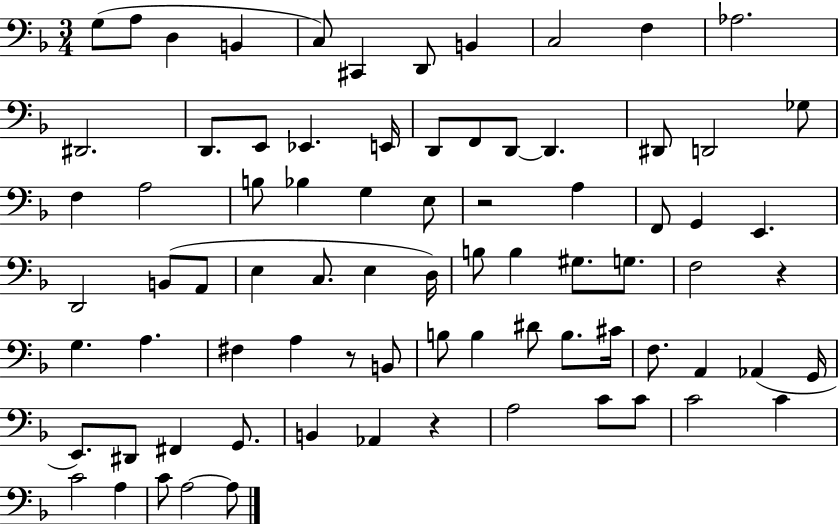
G3/e A3/e D3/q B2/q C3/e C#2/q D2/e B2/q C3/h F3/q Ab3/h. D#2/h. D2/e. E2/e Eb2/q. E2/s D2/e F2/e D2/e D2/q. D#2/e D2/h Gb3/e F3/q A3/h B3/e Bb3/q G3/q E3/e R/h A3/q F2/e G2/q E2/q. D2/h B2/e A2/e E3/q C3/e. E3/q D3/s B3/e B3/q G#3/e. G3/e. F3/h R/q G3/q. A3/q. F#3/q A3/q R/e B2/e B3/e B3/q D#4/e B3/e. C#4/s F3/e. A2/q Ab2/q G2/s E2/e. D#2/e F#2/q G2/e. B2/q Ab2/q R/q A3/h C4/e C4/e C4/h C4/q C4/h A3/q C4/e A3/h A3/e